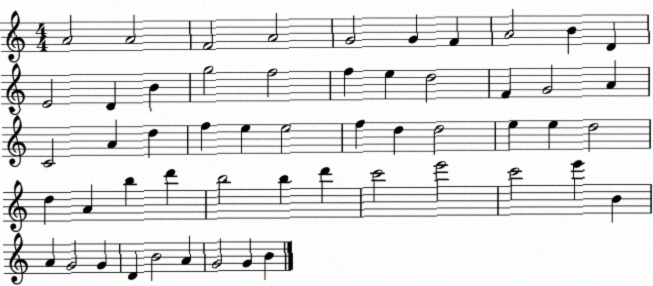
X:1
T:
M:4/4
L:1/8
K:C
A4 A4 | F4 A4 | G4 G2 F2 | A4 B2 D2 |
E4 D2 B2 | g4 f4 | f2 e2 d4 | F2 G4 A2 |
C4 A2 d2 | f2 e2 e4 | f2 d2 d4 | e2 e2 d4 |
d2 A2 b2 d'2 | b4 b2 d'2 | c'4 e'4 | c'4 e'2 B2 |
A2 G4 G2 | D2 B4 A2 | G4 G2 B2 |]